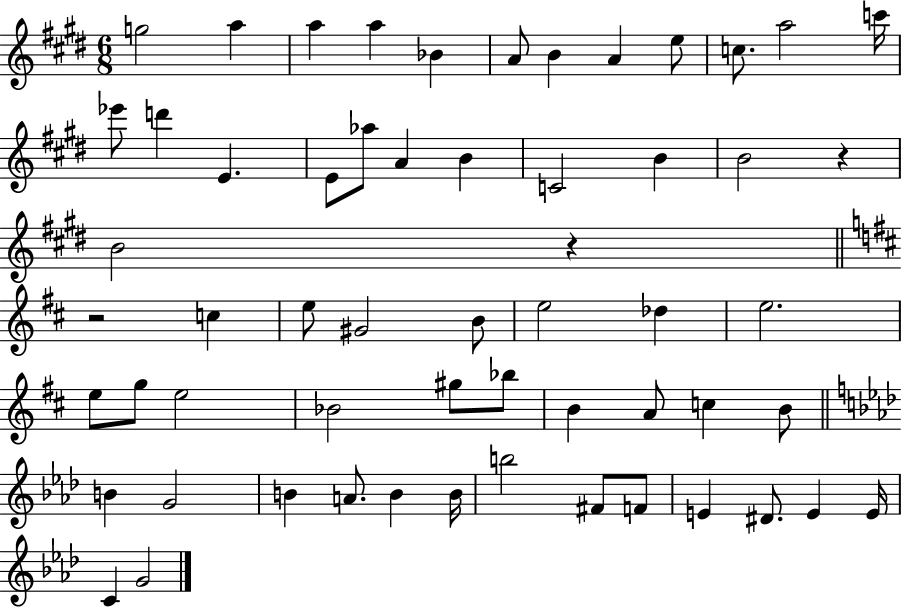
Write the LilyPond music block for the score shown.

{
  \clef treble
  \numericTimeSignature
  \time 6/8
  \key e \major
  g''2 a''4 | a''4 a''4 bes'4 | a'8 b'4 a'4 e''8 | c''8. a''2 c'''16 | \break ees'''8 d'''4 e'4. | e'8 aes''8 a'4 b'4 | c'2 b'4 | b'2 r4 | \break b'2 r4 | \bar "||" \break \key d \major r2 c''4 | e''8 gis'2 b'8 | e''2 des''4 | e''2. | \break e''8 g''8 e''2 | bes'2 gis''8 bes''8 | b'4 a'8 c''4 b'8 | \bar "||" \break \key aes \major b'4 g'2 | b'4 a'8. b'4 b'16 | b''2 fis'8 f'8 | e'4 dis'8. e'4 e'16 | \break c'4 g'2 | \bar "|."
}